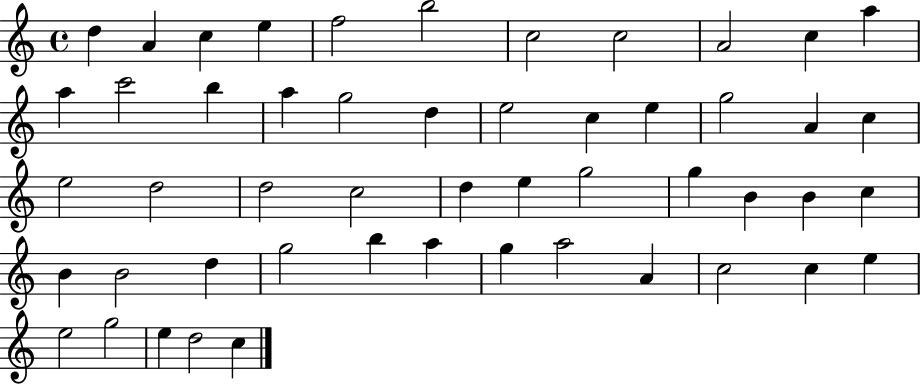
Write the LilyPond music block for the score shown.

{
  \clef treble
  \time 4/4
  \defaultTimeSignature
  \key c \major
  d''4 a'4 c''4 e''4 | f''2 b''2 | c''2 c''2 | a'2 c''4 a''4 | \break a''4 c'''2 b''4 | a''4 g''2 d''4 | e''2 c''4 e''4 | g''2 a'4 c''4 | \break e''2 d''2 | d''2 c''2 | d''4 e''4 g''2 | g''4 b'4 b'4 c''4 | \break b'4 b'2 d''4 | g''2 b''4 a''4 | g''4 a''2 a'4 | c''2 c''4 e''4 | \break e''2 g''2 | e''4 d''2 c''4 | \bar "|."
}